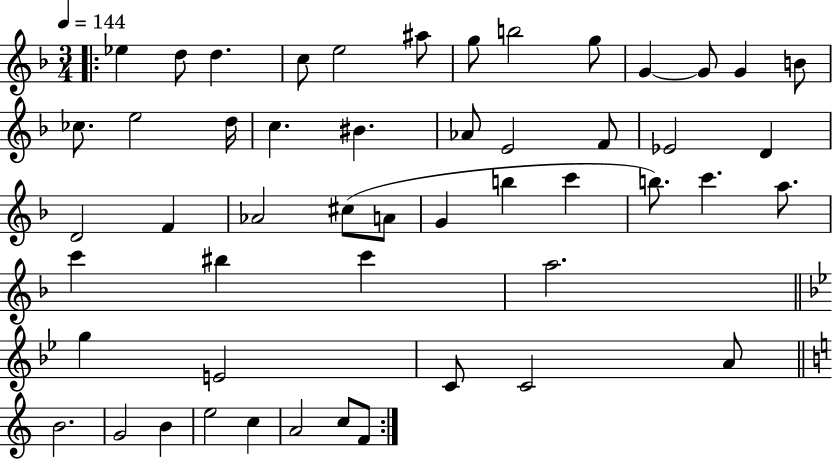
{
  \clef treble
  \numericTimeSignature
  \time 3/4
  \key f \major
  \tempo 4 = 144
  \repeat volta 2 { \bar ".|:" ees''4 d''8 d''4. | c''8 e''2 ais''8 | g''8 b''2 g''8 | g'4~ g'8 g'4 b'8 | \break ces''8. e''2 d''16 | c''4. bis'4. | aes'8 e'2 f'8 | ees'2 d'4 | \break d'2 f'4 | aes'2 cis''8( a'8 | g'4 b''4 c'''4 | b''8.) c'''4. a''8. | \break c'''4 bis''4 c'''4 | a''2. | \bar "||" \break \key bes \major g''4 e'2 | c'8 c'2 a'8 | \bar "||" \break \key a \minor b'2. | g'2 b'4 | e''2 c''4 | a'2 c''8 f'8 | \break }
}